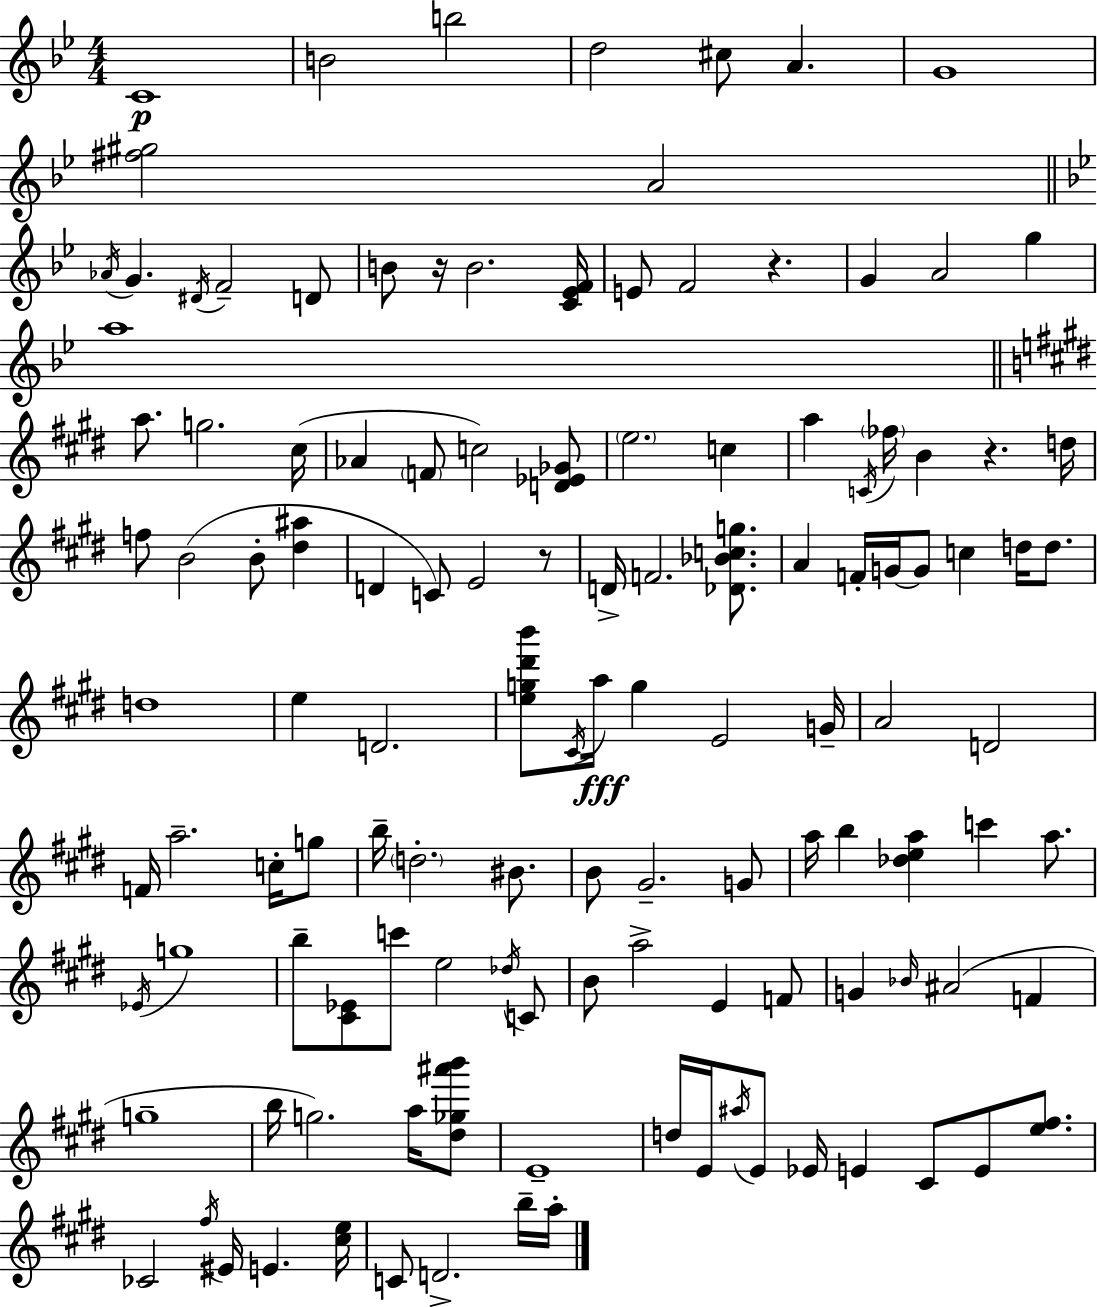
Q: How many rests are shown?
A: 4